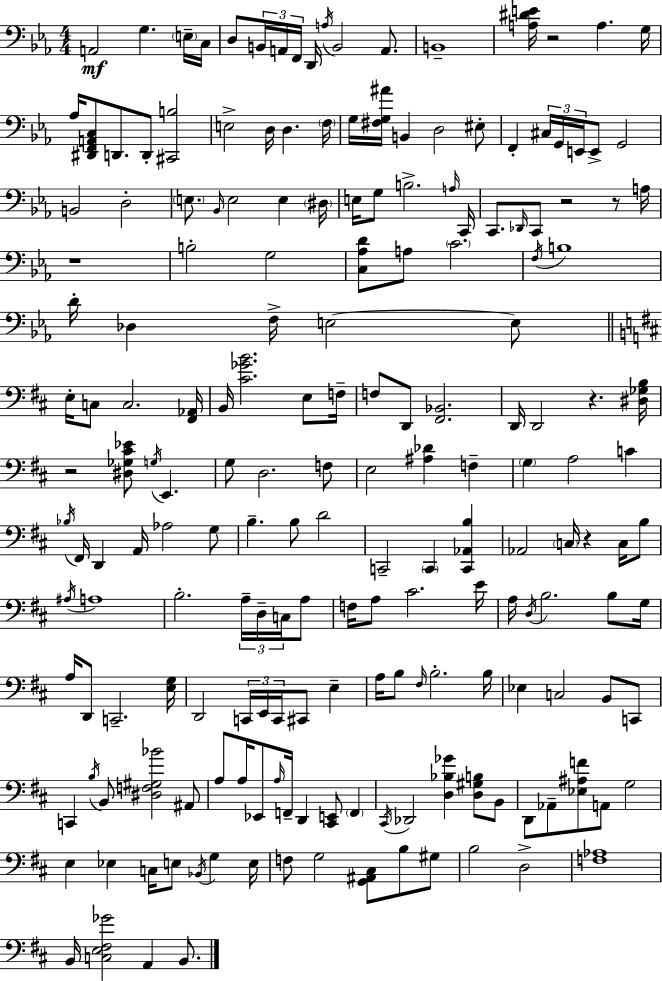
A2/h G3/q. E3/s C3/s D3/e 3(B2/s A2/s F2/s) D2/s {A3/s} B2/h A2/e. B2/w [A3,D#4,E4]/s R/h A3/q. G3/s Ab3/s [D#2,F2,A2,C3]/e D2/e. D2/e [C#2,B3]/h E3/h D3/s D3/q. F3/s G3/s [F#3,G3,A#4]/s B2/q D3/h E#3/e F2/q 3(C#3/s G2/s E2/s) E2/e G2/h B2/h D3/h E3/e. {Bb2/s} E3/h E3/q D#3/s E3/s G3/e B3/h. {A3/s} C2/s C2/e. {Db2/s} C2/e R/h R/e A3/s R/w B3/h G3/h [C3,Ab3,D4]/e A3/e C4/h. {F3/s} B3/w D4/s Db3/q F3/s E3/h E3/e E3/s C3/e C3/h. [F#2,Ab2]/s B2/s [C#4,Gb4,B4]/h. E3/e F3/s F3/e D2/e [F#2,Bb2]/h. D2/s D2/h R/q. [D#3,Gb3,B3]/s R/h [D#3,Gb3,C#4,Eb4]/e {G3/s} E2/q. G3/e D3/h. F3/e E3/h [A#3,Db4]/q F3/q G3/q A3/h C4/q {Bb3/s} F#2/s D2/q A2/s Ab3/h G3/e B3/q. B3/e D4/h C2/h C2/q [C2,Ab2,B3]/q Ab2/h C3/s R/q C3/s B3/e {A#3/s} A3/w B3/h. 3(A3/s D3/s C3/s) A3/e F3/s A3/e C#4/h. E4/s A3/s {D3/s} B3/h. B3/e G3/s A3/s D2/e C2/h. [E3,G3]/s D2/h 3(C2/s E2/s C2/s) C#2/e E3/q A3/s B3/e {F#3/s} B3/h. B3/s Eb3/q C3/h B2/e C2/e C2/q {B3/s} B2/e [D#3,F3,G#3,Bb4]/h A#2/e A3/e A3/s Eb2/e {A3/s} F2/s D2/q [C#2,E2]/e F2/q {C#2/s} Db2/h [D3,Bb3,Gb4]/q [D3,G#3,B3]/e B2/e D2/e Ab2/e [Eb3,A#3,F4]/e A2/e G3/h E3/q Eb3/q C3/s E3/e {Bb2/s} G3/q E3/s F3/e G3/h [G2,A#2,C#3]/e B3/e G#3/e B3/h D3/h [F3,Ab3]/w B2/s [C3,E3,F#3,Gb4]/h A2/q B2/e.